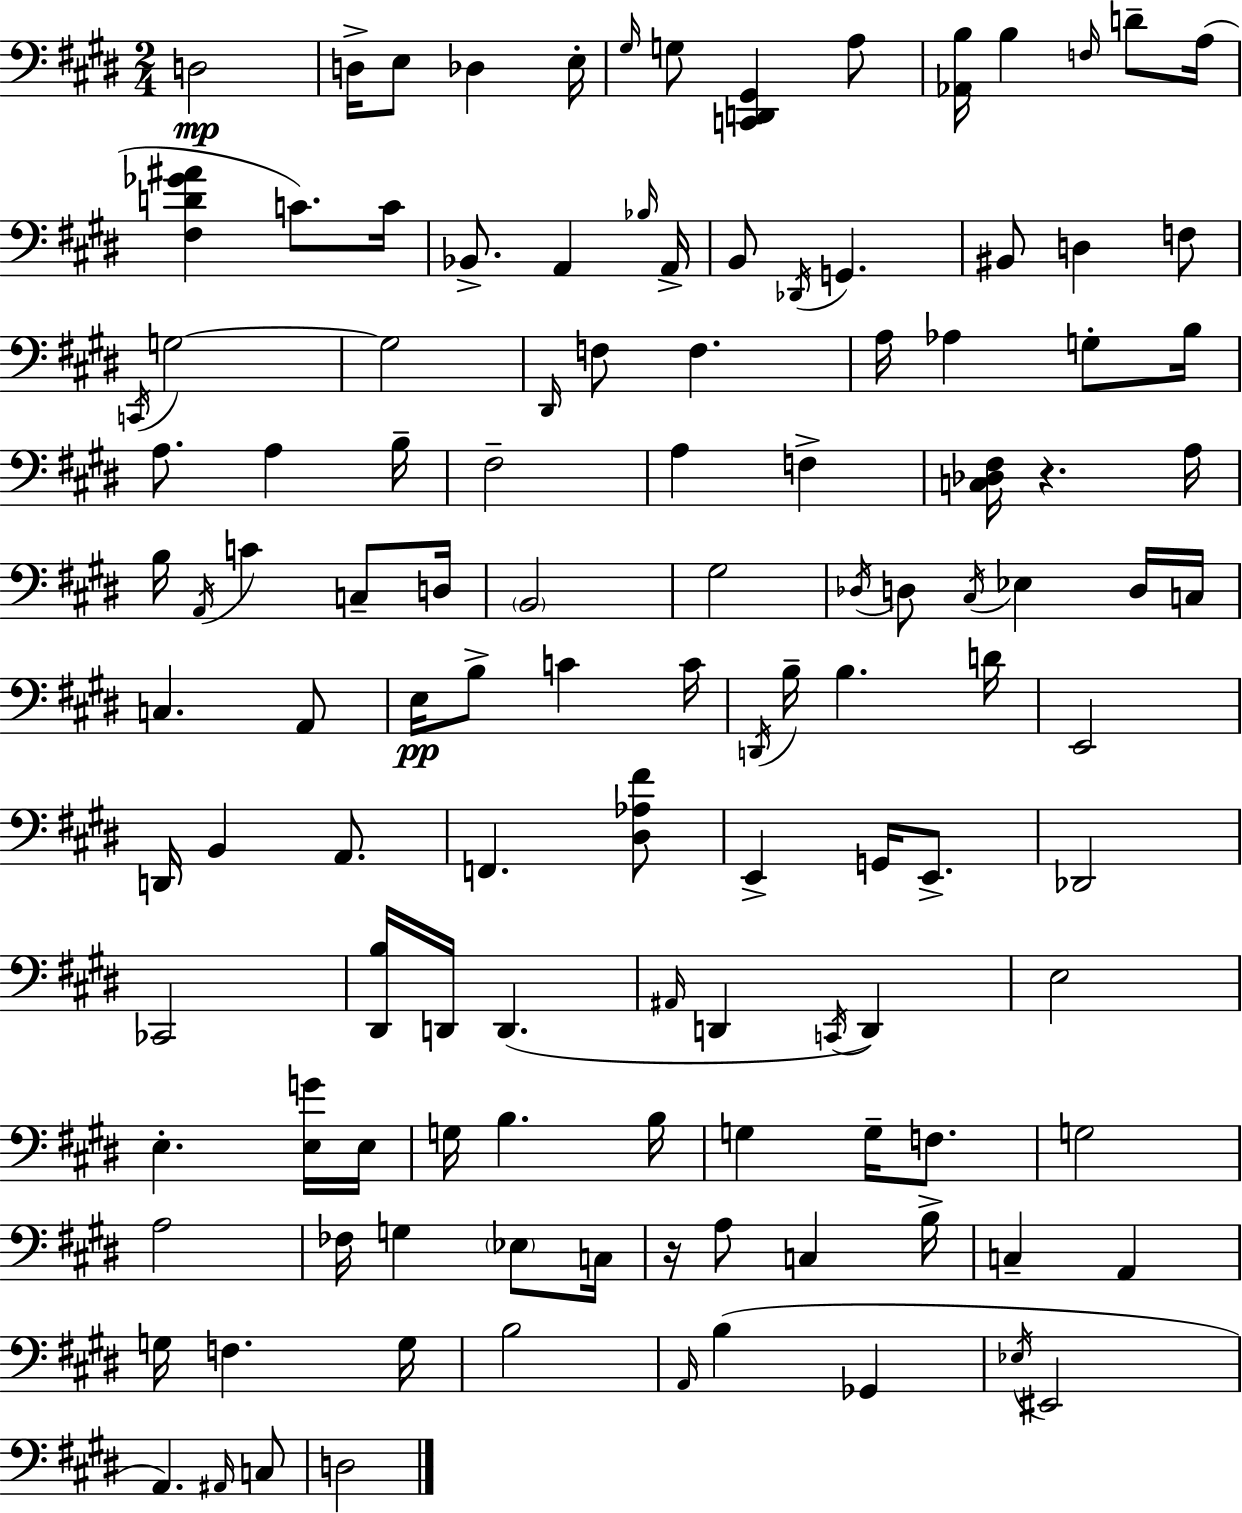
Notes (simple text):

D3/h D3/s E3/e Db3/q E3/s {G#3/s} G3/e [C2,D2,G#2]/q A3/e [Ab2,B3]/s B3/q {F3/s} D4/e A3/s [F#3,D4,Gb4,A#4]/q C4/e. C4/s Bb2/e. A2/q {Bb3/s} A2/s B2/e {Db2/s} G2/q. B#2/e D3/q F3/e {C2/s} G3/h G3/h {D#2/s} F3/e F3/q. A3/s Ab3/q G3/e B3/s A3/e. A3/q B3/s F#3/h A3/q F3/q [C3,Db3,F#3]/s R/q. A3/s B3/s {A2/s} C4/q C3/e D3/s B2/h G#3/h {Db3/s} D3/e {C#3/s} Eb3/q D3/s C3/s C3/q. A2/e E3/s B3/e C4/q C4/s {D2/s} B3/s B3/q. D4/s E2/h D2/s B2/q A2/e. F2/q. [D#3,Ab3,F#4]/e E2/q G2/s E2/e. Db2/h Cb2/h [D#2,B3]/s D2/s D2/q. {A#2/s} D2/q {C2/s} D2/q E3/h E3/q. [E3,G4]/s E3/s G3/s B3/q. B3/s G3/q G3/s F3/e. G3/h A3/h Fb3/s G3/q Eb3/e C3/s R/s A3/e C3/q B3/s C3/q A2/q G3/s F3/q. G3/s B3/h {A2/s} B3/q Gb2/q {Eb3/s} E#2/h A2/q. {A#2/s} C3/e D3/h